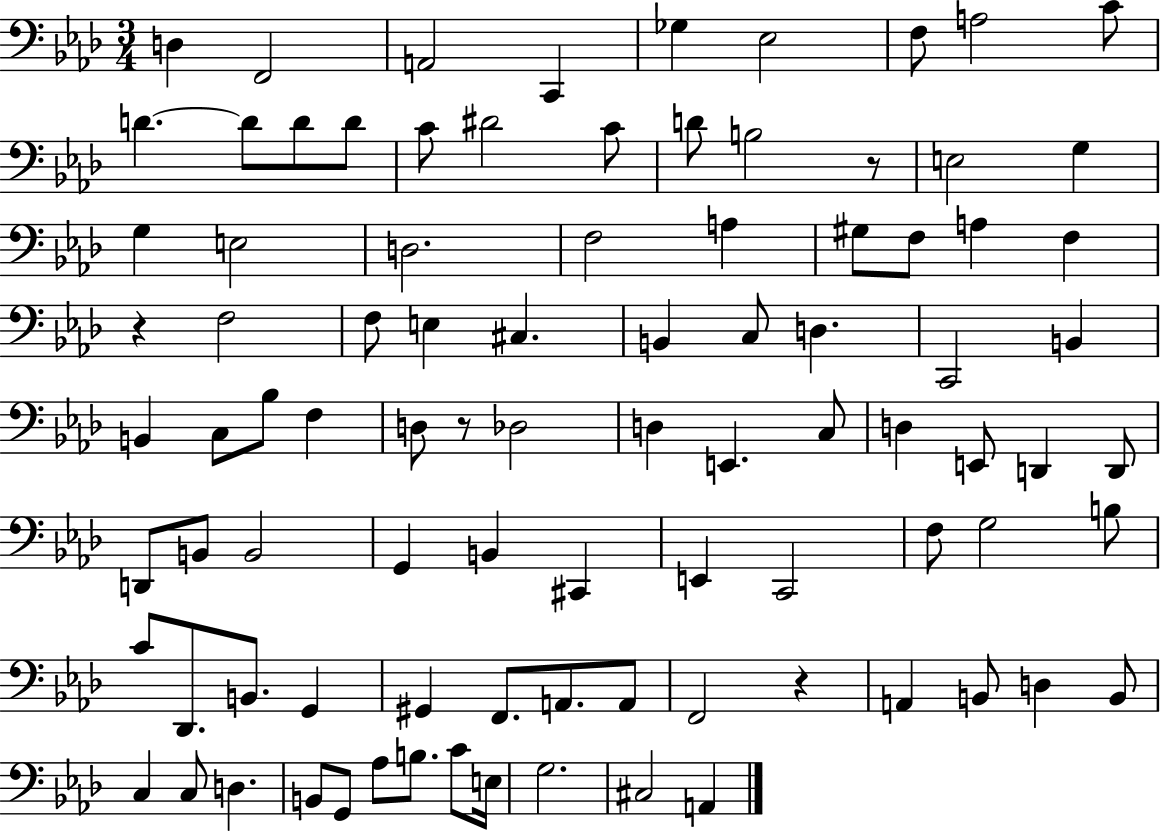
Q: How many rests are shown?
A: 4